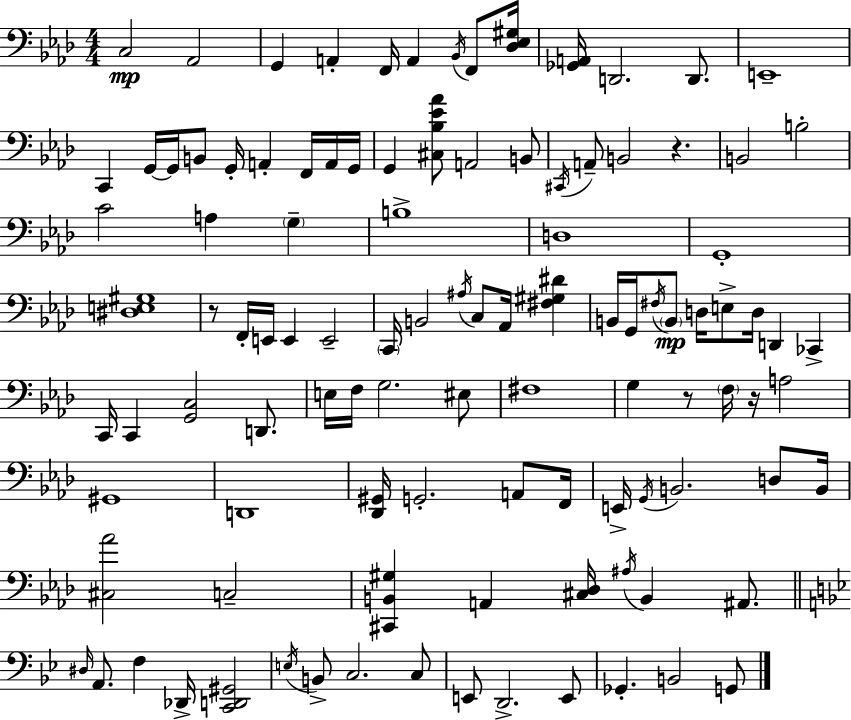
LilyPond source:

{
  \clef bass
  \numericTimeSignature
  \time 4/4
  \key aes \major
  c2\mp aes,2 | g,4 a,4-. f,16 a,4 \acciaccatura { bes,16 } f,8 <des ees gis>16 | <ges, a,>16 d,2. d,8. | e,1-- | \break c,4 g,16~ g,16 b,8 g,16-. a,4-. f,16 a,16 g,16 | g,4 <cis bes ees' aes'>8 a,2 b,8 | \acciaccatura { cis,16 } a,8-- b,2 r4. | b,2 b2-. | \break c'2 a4 \parenthesize g4-- | b1-> | d1 | g,1-. | \break <dis e gis>1 | r8 f,16-. e,16 e,4 e,2-- | \parenthesize c,16 b,2 \acciaccatura { ais16 } c8 aes,16 <fis gis dis'>4 | b,16 g,16 \acciaccatura { fis16 } \parenthesize b,8\mp d16 e8-> d16 d,4 ces,4-> | \break c,16 c,4 <g, c>2 d,8. | e16 f16 g2. eis8 | fis1 | g4 r8 \parenthesize f16 r16 a2 | \break gis,1 | d,1 | <des, gis,>16 g,2.-. a,8 f,16 | e,16-> \acciaccatura { g,16 } b,2. d8 b,16 | \break <cis aes'>2 c2-- | <cis, b, gis>4 a,4 <cis des>16 \acciaccatura { ais16 } b,4 ais,8. | \bar "||" \break \key g \minor \grace { dis16 } a,8. f4 des,16-> <c, d, gis,>2 | \acciaccatura { e16 } b,8-> c2. c8 | e,8 d,2.-> e,8 | ges,4.-. b,2 g,8 | \break \bar "|."
}